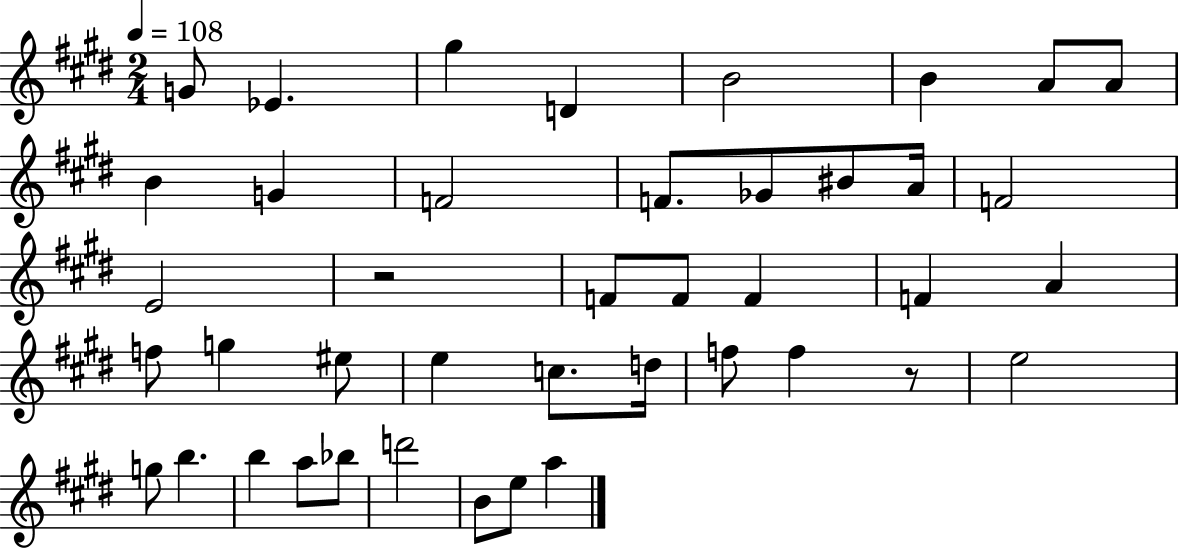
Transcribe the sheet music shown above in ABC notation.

X:1
T:
M:2/4
L:1/8
Q:1/4=108
K:E
=G _E3 | g2 =D2 | B4 | B2 A A |
B2 =G2 | =F4 | =F3/2 _G ^B A/2 | =F4 |
E4 | z4 | =F =F =F2 | =F2 A2 |
=f =g2 ^e | e2 =c3/2 =d/2 | =f =f2 z | e4 |
=g b3 | b2 a _b | =d'4 | B e a2 |]